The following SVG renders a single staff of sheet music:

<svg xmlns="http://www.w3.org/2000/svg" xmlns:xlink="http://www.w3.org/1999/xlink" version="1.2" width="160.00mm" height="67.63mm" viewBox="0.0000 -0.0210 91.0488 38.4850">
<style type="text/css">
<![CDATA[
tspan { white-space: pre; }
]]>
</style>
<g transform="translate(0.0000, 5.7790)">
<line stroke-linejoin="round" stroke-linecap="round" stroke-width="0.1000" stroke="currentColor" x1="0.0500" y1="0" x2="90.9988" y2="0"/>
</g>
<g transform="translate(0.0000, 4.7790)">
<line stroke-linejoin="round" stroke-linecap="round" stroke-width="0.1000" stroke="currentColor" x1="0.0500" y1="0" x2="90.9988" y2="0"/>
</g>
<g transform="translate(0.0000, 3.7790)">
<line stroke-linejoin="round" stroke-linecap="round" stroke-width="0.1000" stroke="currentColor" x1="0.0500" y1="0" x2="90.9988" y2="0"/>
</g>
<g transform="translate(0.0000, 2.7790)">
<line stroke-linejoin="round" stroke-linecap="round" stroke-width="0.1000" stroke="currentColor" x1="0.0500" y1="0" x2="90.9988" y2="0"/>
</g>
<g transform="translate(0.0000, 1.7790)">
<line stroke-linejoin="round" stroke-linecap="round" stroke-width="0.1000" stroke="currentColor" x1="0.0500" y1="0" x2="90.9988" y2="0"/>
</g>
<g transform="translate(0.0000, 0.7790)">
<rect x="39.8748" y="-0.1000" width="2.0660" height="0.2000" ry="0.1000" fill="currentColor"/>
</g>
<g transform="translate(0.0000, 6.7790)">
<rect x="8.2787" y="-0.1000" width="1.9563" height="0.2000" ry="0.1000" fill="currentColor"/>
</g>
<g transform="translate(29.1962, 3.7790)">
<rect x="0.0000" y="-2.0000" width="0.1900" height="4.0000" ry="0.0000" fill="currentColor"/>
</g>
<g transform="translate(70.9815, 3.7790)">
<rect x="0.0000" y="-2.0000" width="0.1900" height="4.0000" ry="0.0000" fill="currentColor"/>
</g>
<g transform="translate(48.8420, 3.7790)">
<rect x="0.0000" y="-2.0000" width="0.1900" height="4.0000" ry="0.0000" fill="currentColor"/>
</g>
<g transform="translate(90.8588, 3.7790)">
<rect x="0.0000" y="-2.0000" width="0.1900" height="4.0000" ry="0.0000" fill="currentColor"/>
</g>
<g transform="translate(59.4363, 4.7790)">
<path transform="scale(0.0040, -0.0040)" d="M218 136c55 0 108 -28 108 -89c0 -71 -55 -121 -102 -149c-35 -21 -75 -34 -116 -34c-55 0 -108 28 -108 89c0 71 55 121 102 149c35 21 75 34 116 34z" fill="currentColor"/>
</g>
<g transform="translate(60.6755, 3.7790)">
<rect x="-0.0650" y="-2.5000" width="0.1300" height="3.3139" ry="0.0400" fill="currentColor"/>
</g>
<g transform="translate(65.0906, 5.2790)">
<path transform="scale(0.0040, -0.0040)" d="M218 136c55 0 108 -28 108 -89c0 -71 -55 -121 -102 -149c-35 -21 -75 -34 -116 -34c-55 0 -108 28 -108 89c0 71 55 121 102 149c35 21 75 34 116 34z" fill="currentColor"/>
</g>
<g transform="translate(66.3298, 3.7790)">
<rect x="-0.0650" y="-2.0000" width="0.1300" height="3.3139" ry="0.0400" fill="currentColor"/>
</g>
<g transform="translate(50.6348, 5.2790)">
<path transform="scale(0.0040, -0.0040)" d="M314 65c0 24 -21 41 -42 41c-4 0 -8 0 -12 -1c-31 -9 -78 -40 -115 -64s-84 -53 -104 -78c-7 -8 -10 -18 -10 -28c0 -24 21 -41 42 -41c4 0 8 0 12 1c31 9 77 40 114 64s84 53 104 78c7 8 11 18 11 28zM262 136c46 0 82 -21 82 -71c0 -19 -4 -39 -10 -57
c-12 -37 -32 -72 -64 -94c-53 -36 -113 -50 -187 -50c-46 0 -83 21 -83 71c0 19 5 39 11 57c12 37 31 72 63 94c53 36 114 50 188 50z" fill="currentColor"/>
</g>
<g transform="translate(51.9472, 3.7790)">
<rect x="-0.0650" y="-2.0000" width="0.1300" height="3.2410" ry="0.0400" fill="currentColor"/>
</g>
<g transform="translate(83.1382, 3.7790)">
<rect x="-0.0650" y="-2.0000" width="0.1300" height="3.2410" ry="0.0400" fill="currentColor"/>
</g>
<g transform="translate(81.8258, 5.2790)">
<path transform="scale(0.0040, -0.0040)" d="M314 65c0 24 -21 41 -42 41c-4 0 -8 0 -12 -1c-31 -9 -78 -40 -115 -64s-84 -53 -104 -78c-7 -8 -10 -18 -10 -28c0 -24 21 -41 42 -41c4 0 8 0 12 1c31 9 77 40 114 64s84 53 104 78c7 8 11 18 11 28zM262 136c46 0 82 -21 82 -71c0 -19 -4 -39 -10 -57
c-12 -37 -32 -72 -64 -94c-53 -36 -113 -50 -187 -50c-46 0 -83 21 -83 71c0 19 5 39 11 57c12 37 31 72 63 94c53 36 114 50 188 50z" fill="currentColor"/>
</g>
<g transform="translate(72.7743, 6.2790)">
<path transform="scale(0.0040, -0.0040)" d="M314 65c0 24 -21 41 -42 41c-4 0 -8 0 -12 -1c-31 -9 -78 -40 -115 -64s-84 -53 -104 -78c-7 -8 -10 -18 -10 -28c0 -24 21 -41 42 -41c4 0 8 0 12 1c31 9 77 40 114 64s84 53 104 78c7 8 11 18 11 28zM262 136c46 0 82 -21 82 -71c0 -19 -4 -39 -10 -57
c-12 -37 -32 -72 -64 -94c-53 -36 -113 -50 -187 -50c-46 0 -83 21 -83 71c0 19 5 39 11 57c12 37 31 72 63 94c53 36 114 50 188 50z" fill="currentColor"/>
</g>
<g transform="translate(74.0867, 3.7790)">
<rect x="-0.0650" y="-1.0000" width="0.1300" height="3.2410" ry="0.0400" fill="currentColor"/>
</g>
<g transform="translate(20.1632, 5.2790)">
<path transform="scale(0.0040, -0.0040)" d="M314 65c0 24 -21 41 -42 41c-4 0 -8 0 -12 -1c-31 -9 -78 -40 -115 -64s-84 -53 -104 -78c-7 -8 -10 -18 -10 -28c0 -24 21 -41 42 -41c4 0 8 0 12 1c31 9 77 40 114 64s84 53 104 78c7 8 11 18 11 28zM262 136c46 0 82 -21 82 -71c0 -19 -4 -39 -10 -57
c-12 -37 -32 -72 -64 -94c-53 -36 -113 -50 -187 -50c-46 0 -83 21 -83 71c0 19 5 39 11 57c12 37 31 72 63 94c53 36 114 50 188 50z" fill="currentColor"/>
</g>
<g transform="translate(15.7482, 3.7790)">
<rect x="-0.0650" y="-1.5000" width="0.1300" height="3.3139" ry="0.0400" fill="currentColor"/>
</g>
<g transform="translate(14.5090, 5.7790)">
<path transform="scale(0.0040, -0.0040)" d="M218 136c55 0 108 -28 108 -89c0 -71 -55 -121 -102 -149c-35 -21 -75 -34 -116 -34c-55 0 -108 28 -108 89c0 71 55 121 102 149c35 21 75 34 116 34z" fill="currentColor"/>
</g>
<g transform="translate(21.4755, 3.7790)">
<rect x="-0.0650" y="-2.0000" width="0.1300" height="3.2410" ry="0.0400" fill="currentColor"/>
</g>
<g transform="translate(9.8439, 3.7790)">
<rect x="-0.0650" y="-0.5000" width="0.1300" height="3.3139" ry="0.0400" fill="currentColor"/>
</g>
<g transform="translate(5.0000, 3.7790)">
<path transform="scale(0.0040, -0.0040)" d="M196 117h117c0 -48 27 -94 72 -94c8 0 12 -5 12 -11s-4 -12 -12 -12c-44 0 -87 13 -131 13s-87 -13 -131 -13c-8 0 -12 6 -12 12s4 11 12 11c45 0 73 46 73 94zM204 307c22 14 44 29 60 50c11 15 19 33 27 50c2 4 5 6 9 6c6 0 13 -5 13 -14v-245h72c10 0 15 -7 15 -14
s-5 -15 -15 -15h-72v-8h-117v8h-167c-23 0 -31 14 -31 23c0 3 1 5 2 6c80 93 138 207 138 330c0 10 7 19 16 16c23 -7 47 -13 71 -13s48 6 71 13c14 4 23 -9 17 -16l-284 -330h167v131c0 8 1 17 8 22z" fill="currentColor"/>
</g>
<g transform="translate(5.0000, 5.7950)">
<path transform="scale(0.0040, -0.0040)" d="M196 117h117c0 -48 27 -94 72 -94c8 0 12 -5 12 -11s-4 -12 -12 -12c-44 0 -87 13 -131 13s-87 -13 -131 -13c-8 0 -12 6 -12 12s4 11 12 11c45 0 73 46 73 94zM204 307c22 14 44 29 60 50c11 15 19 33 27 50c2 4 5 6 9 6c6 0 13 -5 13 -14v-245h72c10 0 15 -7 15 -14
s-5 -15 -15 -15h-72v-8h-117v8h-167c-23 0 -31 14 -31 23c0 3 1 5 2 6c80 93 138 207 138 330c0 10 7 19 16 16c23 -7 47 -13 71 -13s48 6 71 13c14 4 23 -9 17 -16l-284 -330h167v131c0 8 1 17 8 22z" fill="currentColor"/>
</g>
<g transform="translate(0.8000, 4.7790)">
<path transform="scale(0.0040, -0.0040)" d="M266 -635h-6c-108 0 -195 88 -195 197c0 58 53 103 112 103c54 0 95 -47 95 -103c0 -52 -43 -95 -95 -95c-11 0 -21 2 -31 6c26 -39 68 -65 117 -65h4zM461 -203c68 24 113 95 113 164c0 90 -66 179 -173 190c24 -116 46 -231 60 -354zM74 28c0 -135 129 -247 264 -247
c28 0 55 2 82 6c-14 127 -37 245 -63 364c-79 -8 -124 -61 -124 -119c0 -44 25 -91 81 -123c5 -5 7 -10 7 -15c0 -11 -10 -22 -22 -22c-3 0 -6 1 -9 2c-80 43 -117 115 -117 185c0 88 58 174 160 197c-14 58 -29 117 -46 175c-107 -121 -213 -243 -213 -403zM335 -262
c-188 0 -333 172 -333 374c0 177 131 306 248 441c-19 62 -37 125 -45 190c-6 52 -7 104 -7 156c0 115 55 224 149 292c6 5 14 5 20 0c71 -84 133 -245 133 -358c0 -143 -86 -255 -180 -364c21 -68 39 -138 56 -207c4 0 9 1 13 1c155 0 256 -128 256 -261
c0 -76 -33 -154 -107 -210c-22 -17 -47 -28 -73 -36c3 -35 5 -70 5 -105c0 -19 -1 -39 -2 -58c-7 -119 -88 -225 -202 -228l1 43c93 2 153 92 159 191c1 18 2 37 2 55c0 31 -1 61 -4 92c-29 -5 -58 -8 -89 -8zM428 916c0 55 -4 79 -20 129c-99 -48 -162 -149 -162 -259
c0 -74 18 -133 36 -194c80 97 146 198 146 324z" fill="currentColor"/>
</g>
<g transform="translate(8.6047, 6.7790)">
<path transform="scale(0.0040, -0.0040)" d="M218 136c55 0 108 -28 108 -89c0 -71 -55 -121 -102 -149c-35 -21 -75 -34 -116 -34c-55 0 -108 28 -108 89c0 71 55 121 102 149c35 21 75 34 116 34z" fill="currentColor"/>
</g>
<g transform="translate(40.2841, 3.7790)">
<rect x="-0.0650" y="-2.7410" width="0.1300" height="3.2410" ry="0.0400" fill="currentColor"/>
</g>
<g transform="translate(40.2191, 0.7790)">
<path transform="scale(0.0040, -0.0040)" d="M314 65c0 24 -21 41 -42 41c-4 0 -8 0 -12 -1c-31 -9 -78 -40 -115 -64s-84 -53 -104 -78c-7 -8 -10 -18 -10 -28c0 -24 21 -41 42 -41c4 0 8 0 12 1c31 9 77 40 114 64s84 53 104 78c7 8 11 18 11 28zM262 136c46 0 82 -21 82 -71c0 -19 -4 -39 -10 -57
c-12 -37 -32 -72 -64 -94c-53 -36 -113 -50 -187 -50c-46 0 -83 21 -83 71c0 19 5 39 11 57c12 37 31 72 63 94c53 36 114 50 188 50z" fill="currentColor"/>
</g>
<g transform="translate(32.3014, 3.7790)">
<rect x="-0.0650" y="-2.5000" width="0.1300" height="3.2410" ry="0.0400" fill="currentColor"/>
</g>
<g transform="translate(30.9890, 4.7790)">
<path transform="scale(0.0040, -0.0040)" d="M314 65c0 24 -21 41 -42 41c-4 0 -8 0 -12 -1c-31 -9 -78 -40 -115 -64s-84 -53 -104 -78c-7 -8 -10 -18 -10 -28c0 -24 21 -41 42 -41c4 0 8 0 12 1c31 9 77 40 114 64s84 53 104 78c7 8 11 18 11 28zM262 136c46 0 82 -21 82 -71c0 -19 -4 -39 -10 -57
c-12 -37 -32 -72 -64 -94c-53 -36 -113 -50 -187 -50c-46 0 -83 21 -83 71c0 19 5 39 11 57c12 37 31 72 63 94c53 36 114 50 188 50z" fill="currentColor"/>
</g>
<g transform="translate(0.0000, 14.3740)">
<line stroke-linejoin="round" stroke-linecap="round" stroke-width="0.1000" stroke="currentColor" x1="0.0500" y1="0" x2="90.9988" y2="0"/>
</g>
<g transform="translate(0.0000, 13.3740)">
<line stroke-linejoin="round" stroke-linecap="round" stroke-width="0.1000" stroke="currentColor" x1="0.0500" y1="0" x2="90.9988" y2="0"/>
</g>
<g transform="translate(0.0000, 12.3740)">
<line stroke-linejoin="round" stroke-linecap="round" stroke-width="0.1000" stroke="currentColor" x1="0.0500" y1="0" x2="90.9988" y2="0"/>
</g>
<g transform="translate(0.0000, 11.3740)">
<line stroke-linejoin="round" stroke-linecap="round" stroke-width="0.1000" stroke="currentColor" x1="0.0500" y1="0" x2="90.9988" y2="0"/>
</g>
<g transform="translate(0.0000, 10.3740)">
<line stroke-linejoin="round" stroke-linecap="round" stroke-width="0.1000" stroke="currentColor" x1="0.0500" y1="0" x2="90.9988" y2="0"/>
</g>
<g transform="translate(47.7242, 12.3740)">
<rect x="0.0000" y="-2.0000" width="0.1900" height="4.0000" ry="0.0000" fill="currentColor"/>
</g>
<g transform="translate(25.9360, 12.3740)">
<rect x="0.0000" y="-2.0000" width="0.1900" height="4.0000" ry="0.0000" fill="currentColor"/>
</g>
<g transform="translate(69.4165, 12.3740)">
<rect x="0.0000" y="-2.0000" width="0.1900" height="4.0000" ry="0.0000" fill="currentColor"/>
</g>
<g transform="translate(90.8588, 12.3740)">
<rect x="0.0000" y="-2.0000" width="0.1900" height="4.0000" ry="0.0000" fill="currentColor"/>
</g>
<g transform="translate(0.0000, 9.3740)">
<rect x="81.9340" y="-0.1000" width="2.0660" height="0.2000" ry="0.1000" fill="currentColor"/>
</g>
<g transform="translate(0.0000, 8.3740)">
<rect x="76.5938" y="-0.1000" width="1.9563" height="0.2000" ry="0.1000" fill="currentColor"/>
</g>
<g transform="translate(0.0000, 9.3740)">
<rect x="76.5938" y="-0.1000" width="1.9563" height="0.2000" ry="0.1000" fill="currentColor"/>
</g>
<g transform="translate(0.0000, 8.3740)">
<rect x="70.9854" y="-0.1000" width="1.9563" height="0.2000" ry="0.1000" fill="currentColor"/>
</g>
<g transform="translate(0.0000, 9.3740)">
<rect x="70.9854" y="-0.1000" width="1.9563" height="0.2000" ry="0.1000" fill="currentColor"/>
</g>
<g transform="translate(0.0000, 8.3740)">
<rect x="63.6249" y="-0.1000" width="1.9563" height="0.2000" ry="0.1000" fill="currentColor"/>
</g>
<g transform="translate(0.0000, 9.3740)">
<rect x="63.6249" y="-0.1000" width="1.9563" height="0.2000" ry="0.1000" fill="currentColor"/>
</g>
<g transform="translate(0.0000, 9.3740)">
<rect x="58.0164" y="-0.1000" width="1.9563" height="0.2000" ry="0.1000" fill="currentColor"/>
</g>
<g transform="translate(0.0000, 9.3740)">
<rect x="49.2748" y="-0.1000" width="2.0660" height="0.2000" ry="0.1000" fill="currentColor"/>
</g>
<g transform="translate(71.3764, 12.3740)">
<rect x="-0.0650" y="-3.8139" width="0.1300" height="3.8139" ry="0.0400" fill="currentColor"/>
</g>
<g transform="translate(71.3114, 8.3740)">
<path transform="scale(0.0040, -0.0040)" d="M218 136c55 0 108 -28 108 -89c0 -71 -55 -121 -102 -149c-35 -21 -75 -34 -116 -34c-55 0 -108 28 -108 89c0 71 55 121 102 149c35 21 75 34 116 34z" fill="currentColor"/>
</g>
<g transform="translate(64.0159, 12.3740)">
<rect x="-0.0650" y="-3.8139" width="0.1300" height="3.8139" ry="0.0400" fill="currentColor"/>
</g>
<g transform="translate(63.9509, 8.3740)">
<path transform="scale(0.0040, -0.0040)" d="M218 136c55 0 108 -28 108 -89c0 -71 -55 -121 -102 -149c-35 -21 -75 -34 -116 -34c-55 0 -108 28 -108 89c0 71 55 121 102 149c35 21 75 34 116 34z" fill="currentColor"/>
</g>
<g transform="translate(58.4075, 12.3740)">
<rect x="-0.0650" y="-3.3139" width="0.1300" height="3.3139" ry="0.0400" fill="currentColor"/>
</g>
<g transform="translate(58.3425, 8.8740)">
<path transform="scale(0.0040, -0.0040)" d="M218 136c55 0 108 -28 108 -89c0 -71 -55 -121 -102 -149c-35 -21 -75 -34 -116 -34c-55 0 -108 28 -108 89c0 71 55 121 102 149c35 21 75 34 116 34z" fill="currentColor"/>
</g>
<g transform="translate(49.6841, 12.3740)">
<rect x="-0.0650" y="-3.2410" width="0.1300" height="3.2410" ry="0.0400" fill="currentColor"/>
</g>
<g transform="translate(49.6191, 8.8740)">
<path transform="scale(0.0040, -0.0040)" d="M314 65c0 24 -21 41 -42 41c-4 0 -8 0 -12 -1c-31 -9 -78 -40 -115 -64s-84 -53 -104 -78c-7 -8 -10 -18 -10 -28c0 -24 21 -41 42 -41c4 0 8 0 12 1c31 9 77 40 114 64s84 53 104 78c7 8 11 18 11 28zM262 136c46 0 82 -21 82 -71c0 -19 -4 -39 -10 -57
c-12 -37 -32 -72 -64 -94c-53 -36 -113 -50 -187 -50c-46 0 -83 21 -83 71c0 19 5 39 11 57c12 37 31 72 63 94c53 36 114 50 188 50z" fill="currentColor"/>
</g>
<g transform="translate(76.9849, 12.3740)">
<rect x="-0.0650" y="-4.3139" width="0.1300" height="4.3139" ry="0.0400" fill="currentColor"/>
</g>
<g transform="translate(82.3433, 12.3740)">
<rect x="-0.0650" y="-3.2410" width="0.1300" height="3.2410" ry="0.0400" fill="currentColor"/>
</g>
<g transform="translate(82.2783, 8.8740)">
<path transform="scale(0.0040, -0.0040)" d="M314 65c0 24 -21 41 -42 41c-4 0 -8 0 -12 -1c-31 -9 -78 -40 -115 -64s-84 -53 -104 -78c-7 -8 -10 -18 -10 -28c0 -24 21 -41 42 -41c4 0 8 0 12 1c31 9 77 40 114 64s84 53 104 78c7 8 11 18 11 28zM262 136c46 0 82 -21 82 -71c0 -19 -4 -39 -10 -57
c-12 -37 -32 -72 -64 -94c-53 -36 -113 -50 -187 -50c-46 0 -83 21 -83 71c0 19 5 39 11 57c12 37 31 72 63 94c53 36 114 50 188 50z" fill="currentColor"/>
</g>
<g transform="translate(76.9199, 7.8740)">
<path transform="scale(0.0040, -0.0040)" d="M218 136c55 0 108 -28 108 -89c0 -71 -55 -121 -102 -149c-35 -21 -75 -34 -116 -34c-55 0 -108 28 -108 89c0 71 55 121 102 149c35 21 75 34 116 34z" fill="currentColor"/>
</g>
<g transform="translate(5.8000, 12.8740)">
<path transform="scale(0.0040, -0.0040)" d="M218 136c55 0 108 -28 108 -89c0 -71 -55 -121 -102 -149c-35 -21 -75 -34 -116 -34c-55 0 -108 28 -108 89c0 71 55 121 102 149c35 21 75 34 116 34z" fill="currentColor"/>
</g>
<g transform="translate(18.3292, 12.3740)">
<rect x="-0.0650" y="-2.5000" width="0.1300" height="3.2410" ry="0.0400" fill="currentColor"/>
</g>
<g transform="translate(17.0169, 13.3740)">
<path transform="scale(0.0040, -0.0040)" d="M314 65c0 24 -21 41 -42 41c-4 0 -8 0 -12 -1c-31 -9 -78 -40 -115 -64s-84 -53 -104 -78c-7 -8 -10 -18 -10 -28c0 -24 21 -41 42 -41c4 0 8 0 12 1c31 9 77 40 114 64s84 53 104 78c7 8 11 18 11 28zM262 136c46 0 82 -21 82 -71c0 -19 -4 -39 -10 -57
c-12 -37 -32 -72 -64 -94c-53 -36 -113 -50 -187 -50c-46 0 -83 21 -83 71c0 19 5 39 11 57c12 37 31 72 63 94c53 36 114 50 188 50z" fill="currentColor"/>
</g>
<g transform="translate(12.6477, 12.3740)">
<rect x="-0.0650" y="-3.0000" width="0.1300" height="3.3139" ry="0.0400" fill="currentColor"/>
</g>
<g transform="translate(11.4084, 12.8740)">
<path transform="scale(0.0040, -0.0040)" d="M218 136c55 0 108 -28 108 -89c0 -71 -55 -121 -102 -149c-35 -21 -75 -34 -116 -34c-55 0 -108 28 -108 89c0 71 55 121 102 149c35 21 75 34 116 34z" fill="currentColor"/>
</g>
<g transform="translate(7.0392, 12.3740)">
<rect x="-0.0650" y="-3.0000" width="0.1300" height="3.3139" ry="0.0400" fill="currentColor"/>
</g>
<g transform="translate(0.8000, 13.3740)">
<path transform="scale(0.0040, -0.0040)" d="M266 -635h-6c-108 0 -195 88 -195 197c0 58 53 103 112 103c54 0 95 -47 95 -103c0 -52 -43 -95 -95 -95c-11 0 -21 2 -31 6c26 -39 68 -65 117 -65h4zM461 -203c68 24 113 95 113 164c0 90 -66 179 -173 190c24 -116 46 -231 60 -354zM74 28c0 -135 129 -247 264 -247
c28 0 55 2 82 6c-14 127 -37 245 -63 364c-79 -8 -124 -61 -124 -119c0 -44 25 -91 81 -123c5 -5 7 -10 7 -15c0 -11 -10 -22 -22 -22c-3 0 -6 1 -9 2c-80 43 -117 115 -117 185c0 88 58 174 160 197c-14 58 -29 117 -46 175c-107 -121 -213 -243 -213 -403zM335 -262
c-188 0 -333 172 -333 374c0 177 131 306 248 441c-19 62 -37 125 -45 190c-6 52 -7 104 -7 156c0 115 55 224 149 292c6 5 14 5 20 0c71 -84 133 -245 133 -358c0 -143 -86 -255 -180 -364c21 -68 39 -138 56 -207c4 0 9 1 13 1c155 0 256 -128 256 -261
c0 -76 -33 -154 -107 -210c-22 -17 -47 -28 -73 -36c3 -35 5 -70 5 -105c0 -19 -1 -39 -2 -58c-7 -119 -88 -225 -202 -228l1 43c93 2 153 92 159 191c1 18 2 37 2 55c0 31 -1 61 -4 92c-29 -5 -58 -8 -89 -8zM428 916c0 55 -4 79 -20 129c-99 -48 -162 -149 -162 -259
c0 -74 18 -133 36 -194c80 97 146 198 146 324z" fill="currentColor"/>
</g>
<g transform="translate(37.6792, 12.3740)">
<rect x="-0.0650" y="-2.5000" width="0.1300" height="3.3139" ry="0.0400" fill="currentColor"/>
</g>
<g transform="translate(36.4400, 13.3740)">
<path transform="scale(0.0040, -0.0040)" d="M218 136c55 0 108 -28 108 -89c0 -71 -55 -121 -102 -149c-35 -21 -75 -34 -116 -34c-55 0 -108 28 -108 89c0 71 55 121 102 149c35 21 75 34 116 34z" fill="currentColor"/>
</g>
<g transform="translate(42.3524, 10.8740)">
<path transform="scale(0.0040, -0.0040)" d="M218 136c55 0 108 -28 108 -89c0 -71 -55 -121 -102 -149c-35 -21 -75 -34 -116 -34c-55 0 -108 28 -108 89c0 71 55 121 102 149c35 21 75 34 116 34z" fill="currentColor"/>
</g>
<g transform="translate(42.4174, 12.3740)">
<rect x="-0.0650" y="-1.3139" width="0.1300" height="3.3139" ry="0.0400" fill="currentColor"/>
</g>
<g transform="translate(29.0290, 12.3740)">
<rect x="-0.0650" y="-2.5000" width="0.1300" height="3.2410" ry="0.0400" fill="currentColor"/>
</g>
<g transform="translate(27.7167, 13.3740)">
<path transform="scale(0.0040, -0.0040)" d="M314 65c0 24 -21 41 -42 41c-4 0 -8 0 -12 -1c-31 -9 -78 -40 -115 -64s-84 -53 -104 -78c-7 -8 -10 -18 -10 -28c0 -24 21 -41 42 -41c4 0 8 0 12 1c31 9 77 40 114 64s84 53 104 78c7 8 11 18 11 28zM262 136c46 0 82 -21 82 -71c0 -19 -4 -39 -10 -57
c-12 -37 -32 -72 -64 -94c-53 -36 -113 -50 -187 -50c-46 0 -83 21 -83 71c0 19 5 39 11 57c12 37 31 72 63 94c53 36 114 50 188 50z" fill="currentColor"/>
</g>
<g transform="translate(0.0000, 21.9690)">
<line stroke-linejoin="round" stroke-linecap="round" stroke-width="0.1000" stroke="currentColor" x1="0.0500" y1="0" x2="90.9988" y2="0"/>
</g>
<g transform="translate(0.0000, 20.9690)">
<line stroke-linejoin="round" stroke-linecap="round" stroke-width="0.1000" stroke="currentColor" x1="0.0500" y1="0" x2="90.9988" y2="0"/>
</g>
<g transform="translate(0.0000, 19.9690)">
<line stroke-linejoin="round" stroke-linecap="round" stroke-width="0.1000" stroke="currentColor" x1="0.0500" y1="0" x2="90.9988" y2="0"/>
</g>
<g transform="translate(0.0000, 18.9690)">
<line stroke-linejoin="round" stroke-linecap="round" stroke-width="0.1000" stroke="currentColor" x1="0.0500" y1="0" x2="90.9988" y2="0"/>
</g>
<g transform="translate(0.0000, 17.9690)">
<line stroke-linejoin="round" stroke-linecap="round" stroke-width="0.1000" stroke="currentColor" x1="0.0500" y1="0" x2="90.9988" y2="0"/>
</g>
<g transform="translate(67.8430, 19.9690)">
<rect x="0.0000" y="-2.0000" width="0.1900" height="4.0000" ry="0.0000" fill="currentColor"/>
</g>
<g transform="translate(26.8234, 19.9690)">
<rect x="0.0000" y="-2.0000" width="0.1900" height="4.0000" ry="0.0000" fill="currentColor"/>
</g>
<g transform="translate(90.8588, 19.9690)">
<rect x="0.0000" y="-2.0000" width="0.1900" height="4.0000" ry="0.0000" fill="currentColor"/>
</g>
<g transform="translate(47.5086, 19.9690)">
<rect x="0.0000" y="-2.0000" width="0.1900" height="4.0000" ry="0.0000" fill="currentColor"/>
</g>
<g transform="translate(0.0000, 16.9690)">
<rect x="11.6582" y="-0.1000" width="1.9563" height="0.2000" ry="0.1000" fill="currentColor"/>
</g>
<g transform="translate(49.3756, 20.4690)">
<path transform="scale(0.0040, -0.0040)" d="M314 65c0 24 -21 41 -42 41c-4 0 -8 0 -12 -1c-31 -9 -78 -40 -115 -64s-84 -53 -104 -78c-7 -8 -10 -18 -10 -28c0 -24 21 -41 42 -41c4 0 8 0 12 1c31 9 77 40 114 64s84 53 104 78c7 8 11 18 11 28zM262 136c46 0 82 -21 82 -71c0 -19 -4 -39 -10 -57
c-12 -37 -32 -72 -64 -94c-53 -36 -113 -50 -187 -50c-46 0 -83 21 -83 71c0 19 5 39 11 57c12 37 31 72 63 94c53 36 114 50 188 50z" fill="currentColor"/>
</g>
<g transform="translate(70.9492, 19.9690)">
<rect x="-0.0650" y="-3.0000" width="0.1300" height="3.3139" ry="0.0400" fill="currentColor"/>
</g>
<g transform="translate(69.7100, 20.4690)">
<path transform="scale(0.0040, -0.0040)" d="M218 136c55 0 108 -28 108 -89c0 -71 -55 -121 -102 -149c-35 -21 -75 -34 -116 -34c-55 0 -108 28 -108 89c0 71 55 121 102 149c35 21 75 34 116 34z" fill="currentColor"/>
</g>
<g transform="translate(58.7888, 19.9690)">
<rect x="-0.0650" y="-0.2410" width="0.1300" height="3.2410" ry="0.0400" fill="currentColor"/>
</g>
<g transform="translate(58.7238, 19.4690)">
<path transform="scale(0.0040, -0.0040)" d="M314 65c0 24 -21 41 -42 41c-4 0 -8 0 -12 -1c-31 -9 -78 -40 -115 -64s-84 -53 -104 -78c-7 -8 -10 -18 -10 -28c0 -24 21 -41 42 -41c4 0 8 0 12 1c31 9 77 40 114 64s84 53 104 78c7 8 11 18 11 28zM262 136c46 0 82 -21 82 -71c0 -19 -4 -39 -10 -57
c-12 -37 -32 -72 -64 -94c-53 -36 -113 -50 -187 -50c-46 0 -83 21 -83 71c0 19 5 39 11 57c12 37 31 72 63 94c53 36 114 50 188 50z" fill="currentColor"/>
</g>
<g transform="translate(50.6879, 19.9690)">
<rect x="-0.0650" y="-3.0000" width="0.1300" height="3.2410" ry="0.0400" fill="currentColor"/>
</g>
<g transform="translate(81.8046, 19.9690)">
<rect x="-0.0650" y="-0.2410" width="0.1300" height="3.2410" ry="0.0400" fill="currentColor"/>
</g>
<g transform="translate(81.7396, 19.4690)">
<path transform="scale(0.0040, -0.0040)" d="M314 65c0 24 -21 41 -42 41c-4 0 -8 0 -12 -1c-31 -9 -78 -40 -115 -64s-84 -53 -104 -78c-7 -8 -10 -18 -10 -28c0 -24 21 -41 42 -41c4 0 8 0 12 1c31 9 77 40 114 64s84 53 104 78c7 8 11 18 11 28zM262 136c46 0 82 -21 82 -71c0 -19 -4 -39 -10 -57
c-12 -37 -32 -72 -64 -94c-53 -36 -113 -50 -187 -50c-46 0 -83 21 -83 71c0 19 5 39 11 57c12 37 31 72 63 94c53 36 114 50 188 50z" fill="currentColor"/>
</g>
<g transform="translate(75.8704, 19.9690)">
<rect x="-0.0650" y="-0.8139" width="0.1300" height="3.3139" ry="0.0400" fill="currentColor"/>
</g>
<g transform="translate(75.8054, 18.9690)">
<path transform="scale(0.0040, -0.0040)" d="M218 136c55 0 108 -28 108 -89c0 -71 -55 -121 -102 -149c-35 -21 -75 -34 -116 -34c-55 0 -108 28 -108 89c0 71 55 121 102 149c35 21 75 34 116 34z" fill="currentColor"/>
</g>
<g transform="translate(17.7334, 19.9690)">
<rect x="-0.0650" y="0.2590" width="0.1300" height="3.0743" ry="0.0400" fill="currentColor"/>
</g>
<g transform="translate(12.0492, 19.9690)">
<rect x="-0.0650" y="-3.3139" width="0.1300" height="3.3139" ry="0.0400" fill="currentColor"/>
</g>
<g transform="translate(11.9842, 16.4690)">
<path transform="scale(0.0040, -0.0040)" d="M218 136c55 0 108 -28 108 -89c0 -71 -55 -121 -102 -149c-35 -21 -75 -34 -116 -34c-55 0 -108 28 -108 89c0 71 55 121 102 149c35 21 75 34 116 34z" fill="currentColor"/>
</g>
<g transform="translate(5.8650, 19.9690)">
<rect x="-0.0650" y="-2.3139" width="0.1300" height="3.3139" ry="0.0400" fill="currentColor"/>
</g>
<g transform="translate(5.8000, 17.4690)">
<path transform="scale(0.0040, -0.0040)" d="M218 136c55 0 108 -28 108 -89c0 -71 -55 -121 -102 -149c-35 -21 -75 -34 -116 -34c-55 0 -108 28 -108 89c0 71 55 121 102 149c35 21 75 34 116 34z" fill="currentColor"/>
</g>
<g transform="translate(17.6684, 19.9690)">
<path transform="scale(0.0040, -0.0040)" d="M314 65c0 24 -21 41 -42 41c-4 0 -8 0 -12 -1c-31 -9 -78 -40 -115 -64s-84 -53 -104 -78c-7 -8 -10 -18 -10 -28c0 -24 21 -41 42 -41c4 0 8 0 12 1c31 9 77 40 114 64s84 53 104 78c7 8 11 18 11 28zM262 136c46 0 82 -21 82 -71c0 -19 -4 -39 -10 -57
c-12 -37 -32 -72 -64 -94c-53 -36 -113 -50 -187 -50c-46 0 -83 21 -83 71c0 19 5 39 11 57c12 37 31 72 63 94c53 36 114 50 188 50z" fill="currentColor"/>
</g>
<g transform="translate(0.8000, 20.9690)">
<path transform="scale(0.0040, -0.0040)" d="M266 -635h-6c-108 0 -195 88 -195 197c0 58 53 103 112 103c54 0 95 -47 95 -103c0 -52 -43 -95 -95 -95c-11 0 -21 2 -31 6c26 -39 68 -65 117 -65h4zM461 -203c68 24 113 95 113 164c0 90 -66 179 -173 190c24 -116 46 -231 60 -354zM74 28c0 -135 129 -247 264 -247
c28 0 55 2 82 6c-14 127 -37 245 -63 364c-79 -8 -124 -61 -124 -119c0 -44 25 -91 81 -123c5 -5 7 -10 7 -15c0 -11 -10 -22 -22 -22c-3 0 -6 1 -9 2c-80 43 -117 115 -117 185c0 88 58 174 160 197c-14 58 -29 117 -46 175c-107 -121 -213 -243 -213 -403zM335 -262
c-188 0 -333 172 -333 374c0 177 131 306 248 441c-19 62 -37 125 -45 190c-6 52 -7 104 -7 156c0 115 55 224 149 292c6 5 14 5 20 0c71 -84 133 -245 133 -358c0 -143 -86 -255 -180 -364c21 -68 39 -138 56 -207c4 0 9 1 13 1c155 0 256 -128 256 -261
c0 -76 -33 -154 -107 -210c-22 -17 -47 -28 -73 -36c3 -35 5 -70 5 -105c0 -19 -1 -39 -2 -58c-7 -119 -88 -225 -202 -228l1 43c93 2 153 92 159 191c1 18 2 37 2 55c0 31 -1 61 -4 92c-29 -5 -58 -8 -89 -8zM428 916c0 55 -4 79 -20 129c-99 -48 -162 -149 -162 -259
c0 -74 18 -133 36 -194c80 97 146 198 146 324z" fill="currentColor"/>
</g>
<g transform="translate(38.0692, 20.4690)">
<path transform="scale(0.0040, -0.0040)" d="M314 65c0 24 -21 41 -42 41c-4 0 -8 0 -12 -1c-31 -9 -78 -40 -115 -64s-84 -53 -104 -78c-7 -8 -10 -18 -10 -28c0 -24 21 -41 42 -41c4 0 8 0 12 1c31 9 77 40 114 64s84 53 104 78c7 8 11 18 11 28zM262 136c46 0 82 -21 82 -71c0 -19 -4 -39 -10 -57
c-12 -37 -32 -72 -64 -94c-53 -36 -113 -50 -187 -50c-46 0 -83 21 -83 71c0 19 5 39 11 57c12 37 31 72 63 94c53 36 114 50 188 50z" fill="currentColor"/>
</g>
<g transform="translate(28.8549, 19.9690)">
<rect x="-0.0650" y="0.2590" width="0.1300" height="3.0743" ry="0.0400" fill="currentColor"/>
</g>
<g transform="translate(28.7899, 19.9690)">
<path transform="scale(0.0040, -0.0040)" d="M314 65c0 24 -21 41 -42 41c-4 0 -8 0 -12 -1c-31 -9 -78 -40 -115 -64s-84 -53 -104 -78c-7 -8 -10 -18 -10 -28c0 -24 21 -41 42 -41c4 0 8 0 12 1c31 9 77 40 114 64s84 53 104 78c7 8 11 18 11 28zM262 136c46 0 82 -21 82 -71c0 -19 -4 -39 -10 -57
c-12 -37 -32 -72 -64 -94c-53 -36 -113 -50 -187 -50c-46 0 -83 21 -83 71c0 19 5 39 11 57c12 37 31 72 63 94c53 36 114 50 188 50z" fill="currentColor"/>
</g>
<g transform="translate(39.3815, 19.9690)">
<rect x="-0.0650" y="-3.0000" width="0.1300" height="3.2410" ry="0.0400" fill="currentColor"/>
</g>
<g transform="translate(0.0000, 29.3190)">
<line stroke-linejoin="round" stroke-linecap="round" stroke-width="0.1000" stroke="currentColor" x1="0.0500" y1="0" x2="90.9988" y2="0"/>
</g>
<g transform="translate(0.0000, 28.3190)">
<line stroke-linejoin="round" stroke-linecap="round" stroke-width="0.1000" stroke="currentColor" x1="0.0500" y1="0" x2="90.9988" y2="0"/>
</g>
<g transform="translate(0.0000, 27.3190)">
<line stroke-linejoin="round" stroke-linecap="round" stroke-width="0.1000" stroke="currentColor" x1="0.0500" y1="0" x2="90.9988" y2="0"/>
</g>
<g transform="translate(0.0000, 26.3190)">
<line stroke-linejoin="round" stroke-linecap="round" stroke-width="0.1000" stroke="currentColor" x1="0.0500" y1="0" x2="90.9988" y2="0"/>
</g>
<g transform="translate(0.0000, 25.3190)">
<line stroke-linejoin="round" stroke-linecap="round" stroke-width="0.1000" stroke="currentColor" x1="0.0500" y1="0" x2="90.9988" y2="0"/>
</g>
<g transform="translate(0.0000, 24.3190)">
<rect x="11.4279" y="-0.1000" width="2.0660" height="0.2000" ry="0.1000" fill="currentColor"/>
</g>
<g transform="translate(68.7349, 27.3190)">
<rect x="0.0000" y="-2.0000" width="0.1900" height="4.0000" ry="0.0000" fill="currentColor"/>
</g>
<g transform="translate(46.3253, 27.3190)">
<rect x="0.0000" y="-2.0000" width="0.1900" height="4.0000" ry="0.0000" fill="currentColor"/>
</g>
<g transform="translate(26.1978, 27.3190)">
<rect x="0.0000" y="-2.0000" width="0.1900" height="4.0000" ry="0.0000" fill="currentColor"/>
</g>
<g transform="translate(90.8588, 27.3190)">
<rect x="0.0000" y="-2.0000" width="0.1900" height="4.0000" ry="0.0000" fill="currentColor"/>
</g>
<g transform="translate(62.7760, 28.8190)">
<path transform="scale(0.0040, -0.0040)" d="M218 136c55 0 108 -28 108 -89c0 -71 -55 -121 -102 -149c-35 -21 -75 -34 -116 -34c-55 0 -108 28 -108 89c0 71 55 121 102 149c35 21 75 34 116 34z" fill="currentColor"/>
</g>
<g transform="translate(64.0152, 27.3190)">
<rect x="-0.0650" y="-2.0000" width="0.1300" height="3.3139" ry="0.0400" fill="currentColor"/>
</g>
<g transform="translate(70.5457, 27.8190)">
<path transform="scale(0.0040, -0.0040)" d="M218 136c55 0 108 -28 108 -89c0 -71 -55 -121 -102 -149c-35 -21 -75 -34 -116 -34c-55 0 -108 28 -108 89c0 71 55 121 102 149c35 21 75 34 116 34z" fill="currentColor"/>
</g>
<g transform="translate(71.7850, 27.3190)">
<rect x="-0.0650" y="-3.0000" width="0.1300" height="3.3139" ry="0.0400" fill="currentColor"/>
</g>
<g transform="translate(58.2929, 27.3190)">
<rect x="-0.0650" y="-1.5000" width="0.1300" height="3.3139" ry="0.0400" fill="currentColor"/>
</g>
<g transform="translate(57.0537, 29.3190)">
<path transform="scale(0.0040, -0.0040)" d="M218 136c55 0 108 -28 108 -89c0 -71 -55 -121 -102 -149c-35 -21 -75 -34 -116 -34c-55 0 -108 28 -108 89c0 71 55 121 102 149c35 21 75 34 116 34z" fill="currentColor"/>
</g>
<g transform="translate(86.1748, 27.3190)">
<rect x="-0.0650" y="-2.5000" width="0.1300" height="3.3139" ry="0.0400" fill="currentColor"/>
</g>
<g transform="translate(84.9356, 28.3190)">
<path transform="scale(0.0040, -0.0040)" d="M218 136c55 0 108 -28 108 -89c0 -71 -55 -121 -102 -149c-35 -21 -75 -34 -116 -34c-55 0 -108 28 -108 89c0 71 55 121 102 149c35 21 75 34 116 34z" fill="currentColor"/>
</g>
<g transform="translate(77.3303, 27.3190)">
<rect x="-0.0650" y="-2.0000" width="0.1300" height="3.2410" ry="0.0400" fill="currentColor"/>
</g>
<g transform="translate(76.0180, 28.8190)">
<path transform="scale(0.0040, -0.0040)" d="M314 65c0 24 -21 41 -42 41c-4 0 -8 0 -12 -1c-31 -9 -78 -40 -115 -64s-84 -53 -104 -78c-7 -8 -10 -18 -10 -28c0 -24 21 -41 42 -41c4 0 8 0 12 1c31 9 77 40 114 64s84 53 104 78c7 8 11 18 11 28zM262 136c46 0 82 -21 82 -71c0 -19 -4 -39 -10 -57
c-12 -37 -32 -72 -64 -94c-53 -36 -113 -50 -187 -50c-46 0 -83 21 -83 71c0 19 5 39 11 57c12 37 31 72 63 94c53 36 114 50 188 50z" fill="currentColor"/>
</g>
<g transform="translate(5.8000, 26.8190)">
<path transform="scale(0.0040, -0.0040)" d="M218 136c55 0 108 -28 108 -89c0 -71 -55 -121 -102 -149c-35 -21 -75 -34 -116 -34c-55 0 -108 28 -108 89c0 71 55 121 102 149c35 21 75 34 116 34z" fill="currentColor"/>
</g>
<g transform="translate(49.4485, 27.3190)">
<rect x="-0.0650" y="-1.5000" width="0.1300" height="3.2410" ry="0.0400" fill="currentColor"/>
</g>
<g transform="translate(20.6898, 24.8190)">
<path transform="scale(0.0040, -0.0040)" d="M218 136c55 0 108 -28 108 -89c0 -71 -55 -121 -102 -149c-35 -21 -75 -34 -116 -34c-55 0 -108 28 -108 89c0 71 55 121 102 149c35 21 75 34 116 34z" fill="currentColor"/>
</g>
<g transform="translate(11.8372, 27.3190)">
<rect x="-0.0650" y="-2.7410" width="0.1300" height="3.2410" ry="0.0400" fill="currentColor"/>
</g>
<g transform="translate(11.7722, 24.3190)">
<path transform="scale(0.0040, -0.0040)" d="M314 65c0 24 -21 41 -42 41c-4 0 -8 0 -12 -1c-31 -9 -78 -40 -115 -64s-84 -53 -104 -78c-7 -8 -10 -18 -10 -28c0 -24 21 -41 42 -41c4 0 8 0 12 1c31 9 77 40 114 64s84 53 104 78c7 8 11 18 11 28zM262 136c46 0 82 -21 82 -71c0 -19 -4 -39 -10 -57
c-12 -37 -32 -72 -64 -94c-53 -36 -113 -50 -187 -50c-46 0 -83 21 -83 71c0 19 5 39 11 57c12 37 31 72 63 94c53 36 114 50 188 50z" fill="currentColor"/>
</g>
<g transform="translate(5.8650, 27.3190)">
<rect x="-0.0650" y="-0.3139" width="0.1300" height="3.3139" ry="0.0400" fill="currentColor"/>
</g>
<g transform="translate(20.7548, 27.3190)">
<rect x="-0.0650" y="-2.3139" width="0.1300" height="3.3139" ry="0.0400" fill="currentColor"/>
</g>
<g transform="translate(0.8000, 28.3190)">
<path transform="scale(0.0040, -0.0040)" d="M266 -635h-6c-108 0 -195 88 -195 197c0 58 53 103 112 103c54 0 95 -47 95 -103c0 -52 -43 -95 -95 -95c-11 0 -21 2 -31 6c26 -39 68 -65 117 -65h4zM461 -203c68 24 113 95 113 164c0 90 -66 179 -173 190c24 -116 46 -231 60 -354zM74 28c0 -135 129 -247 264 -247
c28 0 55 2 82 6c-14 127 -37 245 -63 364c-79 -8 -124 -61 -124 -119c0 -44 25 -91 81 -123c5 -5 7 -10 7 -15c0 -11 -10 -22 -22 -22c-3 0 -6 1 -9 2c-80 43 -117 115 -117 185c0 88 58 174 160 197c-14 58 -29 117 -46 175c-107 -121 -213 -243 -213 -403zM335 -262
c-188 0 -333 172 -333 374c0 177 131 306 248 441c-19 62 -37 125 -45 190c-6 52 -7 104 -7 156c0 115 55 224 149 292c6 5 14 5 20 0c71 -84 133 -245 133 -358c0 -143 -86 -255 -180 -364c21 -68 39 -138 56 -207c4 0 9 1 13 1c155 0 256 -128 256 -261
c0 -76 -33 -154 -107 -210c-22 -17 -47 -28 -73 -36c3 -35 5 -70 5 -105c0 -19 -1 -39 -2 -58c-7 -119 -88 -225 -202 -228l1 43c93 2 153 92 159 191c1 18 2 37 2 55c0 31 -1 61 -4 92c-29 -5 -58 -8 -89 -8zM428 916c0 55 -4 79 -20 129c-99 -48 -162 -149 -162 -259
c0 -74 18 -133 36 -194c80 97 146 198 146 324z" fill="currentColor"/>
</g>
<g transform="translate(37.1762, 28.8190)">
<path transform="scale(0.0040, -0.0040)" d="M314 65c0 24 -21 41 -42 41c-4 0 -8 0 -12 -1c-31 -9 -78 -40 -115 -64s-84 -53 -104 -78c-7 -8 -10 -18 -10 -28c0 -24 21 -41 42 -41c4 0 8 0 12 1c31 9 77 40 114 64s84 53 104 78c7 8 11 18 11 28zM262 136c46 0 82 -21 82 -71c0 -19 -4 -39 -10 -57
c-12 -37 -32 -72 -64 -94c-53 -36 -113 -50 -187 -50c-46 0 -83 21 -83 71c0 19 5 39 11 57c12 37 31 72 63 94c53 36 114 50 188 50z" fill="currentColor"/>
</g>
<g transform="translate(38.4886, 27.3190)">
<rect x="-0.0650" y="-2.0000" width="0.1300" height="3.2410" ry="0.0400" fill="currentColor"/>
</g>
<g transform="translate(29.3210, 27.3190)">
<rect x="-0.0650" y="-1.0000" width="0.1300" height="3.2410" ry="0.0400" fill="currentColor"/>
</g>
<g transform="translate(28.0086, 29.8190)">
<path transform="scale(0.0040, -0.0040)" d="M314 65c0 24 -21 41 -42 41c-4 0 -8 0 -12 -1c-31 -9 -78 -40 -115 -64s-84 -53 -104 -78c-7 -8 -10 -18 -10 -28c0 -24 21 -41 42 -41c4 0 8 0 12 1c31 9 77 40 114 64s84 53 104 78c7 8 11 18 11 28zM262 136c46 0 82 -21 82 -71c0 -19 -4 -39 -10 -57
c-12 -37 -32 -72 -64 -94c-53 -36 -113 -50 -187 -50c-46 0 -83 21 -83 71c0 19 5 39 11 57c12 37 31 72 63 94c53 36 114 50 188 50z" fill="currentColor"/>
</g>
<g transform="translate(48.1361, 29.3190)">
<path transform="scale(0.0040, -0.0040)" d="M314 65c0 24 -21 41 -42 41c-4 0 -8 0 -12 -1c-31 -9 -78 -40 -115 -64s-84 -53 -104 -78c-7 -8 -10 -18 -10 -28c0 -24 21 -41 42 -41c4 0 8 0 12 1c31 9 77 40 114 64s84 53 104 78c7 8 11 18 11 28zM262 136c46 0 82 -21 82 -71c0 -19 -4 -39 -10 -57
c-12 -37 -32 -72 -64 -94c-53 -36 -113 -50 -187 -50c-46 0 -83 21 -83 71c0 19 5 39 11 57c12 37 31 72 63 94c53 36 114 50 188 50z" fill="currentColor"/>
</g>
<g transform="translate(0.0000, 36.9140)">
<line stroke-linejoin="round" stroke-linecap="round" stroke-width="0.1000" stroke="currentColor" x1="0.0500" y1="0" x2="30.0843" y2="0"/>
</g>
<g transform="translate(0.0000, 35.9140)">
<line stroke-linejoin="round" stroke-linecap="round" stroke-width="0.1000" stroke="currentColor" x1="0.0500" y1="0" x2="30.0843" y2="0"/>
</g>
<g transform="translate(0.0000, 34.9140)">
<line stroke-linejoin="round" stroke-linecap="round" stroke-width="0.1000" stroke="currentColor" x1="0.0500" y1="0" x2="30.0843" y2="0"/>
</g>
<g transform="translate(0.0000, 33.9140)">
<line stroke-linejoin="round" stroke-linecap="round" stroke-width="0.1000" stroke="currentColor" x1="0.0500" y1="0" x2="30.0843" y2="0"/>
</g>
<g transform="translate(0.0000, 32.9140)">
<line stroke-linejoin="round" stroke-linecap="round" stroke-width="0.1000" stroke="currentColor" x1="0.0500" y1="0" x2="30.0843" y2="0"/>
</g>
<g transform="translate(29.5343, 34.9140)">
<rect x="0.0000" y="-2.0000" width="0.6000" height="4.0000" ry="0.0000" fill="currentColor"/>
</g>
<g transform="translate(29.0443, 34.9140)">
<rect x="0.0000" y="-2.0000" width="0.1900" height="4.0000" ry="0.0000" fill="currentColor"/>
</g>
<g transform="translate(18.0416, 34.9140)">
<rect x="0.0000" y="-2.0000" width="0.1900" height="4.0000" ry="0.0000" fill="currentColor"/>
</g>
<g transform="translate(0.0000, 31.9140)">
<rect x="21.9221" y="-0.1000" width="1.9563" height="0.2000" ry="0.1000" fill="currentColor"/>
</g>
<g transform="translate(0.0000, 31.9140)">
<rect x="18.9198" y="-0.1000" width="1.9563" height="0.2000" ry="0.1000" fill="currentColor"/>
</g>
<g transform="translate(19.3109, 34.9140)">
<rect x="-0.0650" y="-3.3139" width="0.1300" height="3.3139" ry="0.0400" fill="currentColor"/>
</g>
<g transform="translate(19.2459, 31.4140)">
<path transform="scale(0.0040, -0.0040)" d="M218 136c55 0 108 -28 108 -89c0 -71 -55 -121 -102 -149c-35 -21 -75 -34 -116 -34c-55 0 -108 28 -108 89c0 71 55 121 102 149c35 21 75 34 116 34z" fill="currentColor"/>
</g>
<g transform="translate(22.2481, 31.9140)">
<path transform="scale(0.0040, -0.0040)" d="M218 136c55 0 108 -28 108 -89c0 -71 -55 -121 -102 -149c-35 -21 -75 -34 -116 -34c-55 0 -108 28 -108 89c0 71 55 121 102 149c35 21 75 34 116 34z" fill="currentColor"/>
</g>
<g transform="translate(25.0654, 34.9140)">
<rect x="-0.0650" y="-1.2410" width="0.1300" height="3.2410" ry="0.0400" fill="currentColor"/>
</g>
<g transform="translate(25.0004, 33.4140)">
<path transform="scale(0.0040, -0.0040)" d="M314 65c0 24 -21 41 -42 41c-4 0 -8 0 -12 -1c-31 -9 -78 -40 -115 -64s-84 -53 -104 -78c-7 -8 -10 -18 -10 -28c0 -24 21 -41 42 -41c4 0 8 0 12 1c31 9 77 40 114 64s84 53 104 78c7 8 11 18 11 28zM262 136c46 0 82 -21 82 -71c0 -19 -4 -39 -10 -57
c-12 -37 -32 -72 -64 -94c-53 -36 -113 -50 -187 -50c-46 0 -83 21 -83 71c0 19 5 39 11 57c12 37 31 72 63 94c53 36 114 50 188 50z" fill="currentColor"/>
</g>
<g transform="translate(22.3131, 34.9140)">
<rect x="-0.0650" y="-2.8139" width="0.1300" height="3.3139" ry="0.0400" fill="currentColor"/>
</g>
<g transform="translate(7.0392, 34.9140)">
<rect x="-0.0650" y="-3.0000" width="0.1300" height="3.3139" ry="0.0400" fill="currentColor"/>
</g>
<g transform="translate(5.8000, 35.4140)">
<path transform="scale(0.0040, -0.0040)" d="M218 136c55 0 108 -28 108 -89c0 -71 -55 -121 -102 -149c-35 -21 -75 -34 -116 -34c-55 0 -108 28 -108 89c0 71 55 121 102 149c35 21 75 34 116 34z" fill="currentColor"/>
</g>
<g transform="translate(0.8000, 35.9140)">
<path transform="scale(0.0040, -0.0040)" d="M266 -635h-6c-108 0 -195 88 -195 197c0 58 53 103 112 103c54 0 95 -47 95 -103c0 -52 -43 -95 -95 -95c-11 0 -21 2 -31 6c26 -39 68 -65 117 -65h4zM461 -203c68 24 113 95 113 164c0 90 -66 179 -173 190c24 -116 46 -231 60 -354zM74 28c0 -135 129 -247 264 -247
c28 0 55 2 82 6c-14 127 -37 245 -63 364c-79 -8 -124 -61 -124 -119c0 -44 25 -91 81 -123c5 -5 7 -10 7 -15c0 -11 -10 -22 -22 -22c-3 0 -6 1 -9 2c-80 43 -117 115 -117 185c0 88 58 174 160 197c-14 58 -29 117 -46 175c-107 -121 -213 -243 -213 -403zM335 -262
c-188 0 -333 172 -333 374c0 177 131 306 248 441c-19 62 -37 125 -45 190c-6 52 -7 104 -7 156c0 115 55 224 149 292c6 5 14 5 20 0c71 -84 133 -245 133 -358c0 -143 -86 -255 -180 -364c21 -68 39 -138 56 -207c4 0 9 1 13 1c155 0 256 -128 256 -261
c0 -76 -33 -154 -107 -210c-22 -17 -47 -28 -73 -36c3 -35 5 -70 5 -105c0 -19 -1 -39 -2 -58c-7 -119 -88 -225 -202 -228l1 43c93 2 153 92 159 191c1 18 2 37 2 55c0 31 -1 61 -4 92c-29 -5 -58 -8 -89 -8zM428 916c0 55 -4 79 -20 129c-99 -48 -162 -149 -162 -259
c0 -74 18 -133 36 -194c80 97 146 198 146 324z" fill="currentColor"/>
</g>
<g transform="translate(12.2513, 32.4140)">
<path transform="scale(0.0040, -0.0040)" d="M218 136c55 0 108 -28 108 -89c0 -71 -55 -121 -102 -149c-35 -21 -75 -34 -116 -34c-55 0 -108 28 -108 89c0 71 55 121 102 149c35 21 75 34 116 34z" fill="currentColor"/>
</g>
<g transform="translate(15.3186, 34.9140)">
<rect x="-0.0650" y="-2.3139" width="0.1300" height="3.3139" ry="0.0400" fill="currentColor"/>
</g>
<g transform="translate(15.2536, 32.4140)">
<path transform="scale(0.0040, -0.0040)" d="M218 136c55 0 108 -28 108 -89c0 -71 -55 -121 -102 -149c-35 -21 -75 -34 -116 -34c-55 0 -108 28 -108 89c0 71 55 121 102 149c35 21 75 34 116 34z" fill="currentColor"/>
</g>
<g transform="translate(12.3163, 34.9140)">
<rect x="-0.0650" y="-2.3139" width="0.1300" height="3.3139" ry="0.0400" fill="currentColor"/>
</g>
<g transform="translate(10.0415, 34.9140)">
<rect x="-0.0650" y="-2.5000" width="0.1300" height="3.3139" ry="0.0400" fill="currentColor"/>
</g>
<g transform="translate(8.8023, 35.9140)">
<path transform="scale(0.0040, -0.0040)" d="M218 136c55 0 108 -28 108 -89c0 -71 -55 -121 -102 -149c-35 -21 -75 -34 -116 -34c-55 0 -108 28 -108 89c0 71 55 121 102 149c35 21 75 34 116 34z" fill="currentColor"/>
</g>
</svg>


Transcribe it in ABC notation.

X:1
T:
M:4/4
L:1/8
K:C
C2 E2 F4 | G4 a4 | F4 G2 F2 | D4 F4 |
A2 A2 G4 | G4 G2 e2 | b4 b2 c'2 | c'2 d'2 b4 |
g2 b2 B4 | B4 A4 | A4 c4 | A2 d2 c4 |
c2 a4 g2 | D4 F4 | E4 E2 F2 | A2 F4 G2 |
A2 G2 g2 g2 | b2 a2 e4 |]